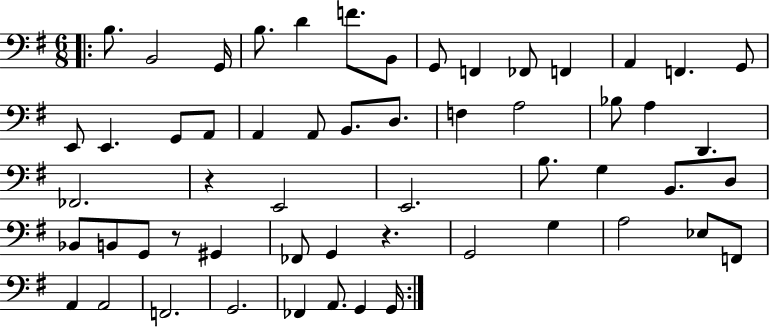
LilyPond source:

{
  \clef bass
  \numericTimeSignature
  \time 6/8
  \key g \major
  \repeat volta 2 { \bar ".|:" b8. b,2 g,16 | b8. d'4 f'8. b,8 | g,8 f,4 fes,8 f,4 | a,4 f,4. g,8 | \break e,8 e,4. g,8 a,8 | a,4 a,8 b,8. d8. | f4 a2 | bes8 a4 d,4. | \break fes,2. | r4 e,2 | e,2. | b8. g4 b,8. d8 | \break bes,8 b,8 g,8 r8 gis,4 | fes,8 g,4 r4. | g,2 g4 | a2 ees8 f,8 | \break a,4 a,2 | f,2. | g,2. | fes,4 a,8. g,4 g,16 | \break }
}